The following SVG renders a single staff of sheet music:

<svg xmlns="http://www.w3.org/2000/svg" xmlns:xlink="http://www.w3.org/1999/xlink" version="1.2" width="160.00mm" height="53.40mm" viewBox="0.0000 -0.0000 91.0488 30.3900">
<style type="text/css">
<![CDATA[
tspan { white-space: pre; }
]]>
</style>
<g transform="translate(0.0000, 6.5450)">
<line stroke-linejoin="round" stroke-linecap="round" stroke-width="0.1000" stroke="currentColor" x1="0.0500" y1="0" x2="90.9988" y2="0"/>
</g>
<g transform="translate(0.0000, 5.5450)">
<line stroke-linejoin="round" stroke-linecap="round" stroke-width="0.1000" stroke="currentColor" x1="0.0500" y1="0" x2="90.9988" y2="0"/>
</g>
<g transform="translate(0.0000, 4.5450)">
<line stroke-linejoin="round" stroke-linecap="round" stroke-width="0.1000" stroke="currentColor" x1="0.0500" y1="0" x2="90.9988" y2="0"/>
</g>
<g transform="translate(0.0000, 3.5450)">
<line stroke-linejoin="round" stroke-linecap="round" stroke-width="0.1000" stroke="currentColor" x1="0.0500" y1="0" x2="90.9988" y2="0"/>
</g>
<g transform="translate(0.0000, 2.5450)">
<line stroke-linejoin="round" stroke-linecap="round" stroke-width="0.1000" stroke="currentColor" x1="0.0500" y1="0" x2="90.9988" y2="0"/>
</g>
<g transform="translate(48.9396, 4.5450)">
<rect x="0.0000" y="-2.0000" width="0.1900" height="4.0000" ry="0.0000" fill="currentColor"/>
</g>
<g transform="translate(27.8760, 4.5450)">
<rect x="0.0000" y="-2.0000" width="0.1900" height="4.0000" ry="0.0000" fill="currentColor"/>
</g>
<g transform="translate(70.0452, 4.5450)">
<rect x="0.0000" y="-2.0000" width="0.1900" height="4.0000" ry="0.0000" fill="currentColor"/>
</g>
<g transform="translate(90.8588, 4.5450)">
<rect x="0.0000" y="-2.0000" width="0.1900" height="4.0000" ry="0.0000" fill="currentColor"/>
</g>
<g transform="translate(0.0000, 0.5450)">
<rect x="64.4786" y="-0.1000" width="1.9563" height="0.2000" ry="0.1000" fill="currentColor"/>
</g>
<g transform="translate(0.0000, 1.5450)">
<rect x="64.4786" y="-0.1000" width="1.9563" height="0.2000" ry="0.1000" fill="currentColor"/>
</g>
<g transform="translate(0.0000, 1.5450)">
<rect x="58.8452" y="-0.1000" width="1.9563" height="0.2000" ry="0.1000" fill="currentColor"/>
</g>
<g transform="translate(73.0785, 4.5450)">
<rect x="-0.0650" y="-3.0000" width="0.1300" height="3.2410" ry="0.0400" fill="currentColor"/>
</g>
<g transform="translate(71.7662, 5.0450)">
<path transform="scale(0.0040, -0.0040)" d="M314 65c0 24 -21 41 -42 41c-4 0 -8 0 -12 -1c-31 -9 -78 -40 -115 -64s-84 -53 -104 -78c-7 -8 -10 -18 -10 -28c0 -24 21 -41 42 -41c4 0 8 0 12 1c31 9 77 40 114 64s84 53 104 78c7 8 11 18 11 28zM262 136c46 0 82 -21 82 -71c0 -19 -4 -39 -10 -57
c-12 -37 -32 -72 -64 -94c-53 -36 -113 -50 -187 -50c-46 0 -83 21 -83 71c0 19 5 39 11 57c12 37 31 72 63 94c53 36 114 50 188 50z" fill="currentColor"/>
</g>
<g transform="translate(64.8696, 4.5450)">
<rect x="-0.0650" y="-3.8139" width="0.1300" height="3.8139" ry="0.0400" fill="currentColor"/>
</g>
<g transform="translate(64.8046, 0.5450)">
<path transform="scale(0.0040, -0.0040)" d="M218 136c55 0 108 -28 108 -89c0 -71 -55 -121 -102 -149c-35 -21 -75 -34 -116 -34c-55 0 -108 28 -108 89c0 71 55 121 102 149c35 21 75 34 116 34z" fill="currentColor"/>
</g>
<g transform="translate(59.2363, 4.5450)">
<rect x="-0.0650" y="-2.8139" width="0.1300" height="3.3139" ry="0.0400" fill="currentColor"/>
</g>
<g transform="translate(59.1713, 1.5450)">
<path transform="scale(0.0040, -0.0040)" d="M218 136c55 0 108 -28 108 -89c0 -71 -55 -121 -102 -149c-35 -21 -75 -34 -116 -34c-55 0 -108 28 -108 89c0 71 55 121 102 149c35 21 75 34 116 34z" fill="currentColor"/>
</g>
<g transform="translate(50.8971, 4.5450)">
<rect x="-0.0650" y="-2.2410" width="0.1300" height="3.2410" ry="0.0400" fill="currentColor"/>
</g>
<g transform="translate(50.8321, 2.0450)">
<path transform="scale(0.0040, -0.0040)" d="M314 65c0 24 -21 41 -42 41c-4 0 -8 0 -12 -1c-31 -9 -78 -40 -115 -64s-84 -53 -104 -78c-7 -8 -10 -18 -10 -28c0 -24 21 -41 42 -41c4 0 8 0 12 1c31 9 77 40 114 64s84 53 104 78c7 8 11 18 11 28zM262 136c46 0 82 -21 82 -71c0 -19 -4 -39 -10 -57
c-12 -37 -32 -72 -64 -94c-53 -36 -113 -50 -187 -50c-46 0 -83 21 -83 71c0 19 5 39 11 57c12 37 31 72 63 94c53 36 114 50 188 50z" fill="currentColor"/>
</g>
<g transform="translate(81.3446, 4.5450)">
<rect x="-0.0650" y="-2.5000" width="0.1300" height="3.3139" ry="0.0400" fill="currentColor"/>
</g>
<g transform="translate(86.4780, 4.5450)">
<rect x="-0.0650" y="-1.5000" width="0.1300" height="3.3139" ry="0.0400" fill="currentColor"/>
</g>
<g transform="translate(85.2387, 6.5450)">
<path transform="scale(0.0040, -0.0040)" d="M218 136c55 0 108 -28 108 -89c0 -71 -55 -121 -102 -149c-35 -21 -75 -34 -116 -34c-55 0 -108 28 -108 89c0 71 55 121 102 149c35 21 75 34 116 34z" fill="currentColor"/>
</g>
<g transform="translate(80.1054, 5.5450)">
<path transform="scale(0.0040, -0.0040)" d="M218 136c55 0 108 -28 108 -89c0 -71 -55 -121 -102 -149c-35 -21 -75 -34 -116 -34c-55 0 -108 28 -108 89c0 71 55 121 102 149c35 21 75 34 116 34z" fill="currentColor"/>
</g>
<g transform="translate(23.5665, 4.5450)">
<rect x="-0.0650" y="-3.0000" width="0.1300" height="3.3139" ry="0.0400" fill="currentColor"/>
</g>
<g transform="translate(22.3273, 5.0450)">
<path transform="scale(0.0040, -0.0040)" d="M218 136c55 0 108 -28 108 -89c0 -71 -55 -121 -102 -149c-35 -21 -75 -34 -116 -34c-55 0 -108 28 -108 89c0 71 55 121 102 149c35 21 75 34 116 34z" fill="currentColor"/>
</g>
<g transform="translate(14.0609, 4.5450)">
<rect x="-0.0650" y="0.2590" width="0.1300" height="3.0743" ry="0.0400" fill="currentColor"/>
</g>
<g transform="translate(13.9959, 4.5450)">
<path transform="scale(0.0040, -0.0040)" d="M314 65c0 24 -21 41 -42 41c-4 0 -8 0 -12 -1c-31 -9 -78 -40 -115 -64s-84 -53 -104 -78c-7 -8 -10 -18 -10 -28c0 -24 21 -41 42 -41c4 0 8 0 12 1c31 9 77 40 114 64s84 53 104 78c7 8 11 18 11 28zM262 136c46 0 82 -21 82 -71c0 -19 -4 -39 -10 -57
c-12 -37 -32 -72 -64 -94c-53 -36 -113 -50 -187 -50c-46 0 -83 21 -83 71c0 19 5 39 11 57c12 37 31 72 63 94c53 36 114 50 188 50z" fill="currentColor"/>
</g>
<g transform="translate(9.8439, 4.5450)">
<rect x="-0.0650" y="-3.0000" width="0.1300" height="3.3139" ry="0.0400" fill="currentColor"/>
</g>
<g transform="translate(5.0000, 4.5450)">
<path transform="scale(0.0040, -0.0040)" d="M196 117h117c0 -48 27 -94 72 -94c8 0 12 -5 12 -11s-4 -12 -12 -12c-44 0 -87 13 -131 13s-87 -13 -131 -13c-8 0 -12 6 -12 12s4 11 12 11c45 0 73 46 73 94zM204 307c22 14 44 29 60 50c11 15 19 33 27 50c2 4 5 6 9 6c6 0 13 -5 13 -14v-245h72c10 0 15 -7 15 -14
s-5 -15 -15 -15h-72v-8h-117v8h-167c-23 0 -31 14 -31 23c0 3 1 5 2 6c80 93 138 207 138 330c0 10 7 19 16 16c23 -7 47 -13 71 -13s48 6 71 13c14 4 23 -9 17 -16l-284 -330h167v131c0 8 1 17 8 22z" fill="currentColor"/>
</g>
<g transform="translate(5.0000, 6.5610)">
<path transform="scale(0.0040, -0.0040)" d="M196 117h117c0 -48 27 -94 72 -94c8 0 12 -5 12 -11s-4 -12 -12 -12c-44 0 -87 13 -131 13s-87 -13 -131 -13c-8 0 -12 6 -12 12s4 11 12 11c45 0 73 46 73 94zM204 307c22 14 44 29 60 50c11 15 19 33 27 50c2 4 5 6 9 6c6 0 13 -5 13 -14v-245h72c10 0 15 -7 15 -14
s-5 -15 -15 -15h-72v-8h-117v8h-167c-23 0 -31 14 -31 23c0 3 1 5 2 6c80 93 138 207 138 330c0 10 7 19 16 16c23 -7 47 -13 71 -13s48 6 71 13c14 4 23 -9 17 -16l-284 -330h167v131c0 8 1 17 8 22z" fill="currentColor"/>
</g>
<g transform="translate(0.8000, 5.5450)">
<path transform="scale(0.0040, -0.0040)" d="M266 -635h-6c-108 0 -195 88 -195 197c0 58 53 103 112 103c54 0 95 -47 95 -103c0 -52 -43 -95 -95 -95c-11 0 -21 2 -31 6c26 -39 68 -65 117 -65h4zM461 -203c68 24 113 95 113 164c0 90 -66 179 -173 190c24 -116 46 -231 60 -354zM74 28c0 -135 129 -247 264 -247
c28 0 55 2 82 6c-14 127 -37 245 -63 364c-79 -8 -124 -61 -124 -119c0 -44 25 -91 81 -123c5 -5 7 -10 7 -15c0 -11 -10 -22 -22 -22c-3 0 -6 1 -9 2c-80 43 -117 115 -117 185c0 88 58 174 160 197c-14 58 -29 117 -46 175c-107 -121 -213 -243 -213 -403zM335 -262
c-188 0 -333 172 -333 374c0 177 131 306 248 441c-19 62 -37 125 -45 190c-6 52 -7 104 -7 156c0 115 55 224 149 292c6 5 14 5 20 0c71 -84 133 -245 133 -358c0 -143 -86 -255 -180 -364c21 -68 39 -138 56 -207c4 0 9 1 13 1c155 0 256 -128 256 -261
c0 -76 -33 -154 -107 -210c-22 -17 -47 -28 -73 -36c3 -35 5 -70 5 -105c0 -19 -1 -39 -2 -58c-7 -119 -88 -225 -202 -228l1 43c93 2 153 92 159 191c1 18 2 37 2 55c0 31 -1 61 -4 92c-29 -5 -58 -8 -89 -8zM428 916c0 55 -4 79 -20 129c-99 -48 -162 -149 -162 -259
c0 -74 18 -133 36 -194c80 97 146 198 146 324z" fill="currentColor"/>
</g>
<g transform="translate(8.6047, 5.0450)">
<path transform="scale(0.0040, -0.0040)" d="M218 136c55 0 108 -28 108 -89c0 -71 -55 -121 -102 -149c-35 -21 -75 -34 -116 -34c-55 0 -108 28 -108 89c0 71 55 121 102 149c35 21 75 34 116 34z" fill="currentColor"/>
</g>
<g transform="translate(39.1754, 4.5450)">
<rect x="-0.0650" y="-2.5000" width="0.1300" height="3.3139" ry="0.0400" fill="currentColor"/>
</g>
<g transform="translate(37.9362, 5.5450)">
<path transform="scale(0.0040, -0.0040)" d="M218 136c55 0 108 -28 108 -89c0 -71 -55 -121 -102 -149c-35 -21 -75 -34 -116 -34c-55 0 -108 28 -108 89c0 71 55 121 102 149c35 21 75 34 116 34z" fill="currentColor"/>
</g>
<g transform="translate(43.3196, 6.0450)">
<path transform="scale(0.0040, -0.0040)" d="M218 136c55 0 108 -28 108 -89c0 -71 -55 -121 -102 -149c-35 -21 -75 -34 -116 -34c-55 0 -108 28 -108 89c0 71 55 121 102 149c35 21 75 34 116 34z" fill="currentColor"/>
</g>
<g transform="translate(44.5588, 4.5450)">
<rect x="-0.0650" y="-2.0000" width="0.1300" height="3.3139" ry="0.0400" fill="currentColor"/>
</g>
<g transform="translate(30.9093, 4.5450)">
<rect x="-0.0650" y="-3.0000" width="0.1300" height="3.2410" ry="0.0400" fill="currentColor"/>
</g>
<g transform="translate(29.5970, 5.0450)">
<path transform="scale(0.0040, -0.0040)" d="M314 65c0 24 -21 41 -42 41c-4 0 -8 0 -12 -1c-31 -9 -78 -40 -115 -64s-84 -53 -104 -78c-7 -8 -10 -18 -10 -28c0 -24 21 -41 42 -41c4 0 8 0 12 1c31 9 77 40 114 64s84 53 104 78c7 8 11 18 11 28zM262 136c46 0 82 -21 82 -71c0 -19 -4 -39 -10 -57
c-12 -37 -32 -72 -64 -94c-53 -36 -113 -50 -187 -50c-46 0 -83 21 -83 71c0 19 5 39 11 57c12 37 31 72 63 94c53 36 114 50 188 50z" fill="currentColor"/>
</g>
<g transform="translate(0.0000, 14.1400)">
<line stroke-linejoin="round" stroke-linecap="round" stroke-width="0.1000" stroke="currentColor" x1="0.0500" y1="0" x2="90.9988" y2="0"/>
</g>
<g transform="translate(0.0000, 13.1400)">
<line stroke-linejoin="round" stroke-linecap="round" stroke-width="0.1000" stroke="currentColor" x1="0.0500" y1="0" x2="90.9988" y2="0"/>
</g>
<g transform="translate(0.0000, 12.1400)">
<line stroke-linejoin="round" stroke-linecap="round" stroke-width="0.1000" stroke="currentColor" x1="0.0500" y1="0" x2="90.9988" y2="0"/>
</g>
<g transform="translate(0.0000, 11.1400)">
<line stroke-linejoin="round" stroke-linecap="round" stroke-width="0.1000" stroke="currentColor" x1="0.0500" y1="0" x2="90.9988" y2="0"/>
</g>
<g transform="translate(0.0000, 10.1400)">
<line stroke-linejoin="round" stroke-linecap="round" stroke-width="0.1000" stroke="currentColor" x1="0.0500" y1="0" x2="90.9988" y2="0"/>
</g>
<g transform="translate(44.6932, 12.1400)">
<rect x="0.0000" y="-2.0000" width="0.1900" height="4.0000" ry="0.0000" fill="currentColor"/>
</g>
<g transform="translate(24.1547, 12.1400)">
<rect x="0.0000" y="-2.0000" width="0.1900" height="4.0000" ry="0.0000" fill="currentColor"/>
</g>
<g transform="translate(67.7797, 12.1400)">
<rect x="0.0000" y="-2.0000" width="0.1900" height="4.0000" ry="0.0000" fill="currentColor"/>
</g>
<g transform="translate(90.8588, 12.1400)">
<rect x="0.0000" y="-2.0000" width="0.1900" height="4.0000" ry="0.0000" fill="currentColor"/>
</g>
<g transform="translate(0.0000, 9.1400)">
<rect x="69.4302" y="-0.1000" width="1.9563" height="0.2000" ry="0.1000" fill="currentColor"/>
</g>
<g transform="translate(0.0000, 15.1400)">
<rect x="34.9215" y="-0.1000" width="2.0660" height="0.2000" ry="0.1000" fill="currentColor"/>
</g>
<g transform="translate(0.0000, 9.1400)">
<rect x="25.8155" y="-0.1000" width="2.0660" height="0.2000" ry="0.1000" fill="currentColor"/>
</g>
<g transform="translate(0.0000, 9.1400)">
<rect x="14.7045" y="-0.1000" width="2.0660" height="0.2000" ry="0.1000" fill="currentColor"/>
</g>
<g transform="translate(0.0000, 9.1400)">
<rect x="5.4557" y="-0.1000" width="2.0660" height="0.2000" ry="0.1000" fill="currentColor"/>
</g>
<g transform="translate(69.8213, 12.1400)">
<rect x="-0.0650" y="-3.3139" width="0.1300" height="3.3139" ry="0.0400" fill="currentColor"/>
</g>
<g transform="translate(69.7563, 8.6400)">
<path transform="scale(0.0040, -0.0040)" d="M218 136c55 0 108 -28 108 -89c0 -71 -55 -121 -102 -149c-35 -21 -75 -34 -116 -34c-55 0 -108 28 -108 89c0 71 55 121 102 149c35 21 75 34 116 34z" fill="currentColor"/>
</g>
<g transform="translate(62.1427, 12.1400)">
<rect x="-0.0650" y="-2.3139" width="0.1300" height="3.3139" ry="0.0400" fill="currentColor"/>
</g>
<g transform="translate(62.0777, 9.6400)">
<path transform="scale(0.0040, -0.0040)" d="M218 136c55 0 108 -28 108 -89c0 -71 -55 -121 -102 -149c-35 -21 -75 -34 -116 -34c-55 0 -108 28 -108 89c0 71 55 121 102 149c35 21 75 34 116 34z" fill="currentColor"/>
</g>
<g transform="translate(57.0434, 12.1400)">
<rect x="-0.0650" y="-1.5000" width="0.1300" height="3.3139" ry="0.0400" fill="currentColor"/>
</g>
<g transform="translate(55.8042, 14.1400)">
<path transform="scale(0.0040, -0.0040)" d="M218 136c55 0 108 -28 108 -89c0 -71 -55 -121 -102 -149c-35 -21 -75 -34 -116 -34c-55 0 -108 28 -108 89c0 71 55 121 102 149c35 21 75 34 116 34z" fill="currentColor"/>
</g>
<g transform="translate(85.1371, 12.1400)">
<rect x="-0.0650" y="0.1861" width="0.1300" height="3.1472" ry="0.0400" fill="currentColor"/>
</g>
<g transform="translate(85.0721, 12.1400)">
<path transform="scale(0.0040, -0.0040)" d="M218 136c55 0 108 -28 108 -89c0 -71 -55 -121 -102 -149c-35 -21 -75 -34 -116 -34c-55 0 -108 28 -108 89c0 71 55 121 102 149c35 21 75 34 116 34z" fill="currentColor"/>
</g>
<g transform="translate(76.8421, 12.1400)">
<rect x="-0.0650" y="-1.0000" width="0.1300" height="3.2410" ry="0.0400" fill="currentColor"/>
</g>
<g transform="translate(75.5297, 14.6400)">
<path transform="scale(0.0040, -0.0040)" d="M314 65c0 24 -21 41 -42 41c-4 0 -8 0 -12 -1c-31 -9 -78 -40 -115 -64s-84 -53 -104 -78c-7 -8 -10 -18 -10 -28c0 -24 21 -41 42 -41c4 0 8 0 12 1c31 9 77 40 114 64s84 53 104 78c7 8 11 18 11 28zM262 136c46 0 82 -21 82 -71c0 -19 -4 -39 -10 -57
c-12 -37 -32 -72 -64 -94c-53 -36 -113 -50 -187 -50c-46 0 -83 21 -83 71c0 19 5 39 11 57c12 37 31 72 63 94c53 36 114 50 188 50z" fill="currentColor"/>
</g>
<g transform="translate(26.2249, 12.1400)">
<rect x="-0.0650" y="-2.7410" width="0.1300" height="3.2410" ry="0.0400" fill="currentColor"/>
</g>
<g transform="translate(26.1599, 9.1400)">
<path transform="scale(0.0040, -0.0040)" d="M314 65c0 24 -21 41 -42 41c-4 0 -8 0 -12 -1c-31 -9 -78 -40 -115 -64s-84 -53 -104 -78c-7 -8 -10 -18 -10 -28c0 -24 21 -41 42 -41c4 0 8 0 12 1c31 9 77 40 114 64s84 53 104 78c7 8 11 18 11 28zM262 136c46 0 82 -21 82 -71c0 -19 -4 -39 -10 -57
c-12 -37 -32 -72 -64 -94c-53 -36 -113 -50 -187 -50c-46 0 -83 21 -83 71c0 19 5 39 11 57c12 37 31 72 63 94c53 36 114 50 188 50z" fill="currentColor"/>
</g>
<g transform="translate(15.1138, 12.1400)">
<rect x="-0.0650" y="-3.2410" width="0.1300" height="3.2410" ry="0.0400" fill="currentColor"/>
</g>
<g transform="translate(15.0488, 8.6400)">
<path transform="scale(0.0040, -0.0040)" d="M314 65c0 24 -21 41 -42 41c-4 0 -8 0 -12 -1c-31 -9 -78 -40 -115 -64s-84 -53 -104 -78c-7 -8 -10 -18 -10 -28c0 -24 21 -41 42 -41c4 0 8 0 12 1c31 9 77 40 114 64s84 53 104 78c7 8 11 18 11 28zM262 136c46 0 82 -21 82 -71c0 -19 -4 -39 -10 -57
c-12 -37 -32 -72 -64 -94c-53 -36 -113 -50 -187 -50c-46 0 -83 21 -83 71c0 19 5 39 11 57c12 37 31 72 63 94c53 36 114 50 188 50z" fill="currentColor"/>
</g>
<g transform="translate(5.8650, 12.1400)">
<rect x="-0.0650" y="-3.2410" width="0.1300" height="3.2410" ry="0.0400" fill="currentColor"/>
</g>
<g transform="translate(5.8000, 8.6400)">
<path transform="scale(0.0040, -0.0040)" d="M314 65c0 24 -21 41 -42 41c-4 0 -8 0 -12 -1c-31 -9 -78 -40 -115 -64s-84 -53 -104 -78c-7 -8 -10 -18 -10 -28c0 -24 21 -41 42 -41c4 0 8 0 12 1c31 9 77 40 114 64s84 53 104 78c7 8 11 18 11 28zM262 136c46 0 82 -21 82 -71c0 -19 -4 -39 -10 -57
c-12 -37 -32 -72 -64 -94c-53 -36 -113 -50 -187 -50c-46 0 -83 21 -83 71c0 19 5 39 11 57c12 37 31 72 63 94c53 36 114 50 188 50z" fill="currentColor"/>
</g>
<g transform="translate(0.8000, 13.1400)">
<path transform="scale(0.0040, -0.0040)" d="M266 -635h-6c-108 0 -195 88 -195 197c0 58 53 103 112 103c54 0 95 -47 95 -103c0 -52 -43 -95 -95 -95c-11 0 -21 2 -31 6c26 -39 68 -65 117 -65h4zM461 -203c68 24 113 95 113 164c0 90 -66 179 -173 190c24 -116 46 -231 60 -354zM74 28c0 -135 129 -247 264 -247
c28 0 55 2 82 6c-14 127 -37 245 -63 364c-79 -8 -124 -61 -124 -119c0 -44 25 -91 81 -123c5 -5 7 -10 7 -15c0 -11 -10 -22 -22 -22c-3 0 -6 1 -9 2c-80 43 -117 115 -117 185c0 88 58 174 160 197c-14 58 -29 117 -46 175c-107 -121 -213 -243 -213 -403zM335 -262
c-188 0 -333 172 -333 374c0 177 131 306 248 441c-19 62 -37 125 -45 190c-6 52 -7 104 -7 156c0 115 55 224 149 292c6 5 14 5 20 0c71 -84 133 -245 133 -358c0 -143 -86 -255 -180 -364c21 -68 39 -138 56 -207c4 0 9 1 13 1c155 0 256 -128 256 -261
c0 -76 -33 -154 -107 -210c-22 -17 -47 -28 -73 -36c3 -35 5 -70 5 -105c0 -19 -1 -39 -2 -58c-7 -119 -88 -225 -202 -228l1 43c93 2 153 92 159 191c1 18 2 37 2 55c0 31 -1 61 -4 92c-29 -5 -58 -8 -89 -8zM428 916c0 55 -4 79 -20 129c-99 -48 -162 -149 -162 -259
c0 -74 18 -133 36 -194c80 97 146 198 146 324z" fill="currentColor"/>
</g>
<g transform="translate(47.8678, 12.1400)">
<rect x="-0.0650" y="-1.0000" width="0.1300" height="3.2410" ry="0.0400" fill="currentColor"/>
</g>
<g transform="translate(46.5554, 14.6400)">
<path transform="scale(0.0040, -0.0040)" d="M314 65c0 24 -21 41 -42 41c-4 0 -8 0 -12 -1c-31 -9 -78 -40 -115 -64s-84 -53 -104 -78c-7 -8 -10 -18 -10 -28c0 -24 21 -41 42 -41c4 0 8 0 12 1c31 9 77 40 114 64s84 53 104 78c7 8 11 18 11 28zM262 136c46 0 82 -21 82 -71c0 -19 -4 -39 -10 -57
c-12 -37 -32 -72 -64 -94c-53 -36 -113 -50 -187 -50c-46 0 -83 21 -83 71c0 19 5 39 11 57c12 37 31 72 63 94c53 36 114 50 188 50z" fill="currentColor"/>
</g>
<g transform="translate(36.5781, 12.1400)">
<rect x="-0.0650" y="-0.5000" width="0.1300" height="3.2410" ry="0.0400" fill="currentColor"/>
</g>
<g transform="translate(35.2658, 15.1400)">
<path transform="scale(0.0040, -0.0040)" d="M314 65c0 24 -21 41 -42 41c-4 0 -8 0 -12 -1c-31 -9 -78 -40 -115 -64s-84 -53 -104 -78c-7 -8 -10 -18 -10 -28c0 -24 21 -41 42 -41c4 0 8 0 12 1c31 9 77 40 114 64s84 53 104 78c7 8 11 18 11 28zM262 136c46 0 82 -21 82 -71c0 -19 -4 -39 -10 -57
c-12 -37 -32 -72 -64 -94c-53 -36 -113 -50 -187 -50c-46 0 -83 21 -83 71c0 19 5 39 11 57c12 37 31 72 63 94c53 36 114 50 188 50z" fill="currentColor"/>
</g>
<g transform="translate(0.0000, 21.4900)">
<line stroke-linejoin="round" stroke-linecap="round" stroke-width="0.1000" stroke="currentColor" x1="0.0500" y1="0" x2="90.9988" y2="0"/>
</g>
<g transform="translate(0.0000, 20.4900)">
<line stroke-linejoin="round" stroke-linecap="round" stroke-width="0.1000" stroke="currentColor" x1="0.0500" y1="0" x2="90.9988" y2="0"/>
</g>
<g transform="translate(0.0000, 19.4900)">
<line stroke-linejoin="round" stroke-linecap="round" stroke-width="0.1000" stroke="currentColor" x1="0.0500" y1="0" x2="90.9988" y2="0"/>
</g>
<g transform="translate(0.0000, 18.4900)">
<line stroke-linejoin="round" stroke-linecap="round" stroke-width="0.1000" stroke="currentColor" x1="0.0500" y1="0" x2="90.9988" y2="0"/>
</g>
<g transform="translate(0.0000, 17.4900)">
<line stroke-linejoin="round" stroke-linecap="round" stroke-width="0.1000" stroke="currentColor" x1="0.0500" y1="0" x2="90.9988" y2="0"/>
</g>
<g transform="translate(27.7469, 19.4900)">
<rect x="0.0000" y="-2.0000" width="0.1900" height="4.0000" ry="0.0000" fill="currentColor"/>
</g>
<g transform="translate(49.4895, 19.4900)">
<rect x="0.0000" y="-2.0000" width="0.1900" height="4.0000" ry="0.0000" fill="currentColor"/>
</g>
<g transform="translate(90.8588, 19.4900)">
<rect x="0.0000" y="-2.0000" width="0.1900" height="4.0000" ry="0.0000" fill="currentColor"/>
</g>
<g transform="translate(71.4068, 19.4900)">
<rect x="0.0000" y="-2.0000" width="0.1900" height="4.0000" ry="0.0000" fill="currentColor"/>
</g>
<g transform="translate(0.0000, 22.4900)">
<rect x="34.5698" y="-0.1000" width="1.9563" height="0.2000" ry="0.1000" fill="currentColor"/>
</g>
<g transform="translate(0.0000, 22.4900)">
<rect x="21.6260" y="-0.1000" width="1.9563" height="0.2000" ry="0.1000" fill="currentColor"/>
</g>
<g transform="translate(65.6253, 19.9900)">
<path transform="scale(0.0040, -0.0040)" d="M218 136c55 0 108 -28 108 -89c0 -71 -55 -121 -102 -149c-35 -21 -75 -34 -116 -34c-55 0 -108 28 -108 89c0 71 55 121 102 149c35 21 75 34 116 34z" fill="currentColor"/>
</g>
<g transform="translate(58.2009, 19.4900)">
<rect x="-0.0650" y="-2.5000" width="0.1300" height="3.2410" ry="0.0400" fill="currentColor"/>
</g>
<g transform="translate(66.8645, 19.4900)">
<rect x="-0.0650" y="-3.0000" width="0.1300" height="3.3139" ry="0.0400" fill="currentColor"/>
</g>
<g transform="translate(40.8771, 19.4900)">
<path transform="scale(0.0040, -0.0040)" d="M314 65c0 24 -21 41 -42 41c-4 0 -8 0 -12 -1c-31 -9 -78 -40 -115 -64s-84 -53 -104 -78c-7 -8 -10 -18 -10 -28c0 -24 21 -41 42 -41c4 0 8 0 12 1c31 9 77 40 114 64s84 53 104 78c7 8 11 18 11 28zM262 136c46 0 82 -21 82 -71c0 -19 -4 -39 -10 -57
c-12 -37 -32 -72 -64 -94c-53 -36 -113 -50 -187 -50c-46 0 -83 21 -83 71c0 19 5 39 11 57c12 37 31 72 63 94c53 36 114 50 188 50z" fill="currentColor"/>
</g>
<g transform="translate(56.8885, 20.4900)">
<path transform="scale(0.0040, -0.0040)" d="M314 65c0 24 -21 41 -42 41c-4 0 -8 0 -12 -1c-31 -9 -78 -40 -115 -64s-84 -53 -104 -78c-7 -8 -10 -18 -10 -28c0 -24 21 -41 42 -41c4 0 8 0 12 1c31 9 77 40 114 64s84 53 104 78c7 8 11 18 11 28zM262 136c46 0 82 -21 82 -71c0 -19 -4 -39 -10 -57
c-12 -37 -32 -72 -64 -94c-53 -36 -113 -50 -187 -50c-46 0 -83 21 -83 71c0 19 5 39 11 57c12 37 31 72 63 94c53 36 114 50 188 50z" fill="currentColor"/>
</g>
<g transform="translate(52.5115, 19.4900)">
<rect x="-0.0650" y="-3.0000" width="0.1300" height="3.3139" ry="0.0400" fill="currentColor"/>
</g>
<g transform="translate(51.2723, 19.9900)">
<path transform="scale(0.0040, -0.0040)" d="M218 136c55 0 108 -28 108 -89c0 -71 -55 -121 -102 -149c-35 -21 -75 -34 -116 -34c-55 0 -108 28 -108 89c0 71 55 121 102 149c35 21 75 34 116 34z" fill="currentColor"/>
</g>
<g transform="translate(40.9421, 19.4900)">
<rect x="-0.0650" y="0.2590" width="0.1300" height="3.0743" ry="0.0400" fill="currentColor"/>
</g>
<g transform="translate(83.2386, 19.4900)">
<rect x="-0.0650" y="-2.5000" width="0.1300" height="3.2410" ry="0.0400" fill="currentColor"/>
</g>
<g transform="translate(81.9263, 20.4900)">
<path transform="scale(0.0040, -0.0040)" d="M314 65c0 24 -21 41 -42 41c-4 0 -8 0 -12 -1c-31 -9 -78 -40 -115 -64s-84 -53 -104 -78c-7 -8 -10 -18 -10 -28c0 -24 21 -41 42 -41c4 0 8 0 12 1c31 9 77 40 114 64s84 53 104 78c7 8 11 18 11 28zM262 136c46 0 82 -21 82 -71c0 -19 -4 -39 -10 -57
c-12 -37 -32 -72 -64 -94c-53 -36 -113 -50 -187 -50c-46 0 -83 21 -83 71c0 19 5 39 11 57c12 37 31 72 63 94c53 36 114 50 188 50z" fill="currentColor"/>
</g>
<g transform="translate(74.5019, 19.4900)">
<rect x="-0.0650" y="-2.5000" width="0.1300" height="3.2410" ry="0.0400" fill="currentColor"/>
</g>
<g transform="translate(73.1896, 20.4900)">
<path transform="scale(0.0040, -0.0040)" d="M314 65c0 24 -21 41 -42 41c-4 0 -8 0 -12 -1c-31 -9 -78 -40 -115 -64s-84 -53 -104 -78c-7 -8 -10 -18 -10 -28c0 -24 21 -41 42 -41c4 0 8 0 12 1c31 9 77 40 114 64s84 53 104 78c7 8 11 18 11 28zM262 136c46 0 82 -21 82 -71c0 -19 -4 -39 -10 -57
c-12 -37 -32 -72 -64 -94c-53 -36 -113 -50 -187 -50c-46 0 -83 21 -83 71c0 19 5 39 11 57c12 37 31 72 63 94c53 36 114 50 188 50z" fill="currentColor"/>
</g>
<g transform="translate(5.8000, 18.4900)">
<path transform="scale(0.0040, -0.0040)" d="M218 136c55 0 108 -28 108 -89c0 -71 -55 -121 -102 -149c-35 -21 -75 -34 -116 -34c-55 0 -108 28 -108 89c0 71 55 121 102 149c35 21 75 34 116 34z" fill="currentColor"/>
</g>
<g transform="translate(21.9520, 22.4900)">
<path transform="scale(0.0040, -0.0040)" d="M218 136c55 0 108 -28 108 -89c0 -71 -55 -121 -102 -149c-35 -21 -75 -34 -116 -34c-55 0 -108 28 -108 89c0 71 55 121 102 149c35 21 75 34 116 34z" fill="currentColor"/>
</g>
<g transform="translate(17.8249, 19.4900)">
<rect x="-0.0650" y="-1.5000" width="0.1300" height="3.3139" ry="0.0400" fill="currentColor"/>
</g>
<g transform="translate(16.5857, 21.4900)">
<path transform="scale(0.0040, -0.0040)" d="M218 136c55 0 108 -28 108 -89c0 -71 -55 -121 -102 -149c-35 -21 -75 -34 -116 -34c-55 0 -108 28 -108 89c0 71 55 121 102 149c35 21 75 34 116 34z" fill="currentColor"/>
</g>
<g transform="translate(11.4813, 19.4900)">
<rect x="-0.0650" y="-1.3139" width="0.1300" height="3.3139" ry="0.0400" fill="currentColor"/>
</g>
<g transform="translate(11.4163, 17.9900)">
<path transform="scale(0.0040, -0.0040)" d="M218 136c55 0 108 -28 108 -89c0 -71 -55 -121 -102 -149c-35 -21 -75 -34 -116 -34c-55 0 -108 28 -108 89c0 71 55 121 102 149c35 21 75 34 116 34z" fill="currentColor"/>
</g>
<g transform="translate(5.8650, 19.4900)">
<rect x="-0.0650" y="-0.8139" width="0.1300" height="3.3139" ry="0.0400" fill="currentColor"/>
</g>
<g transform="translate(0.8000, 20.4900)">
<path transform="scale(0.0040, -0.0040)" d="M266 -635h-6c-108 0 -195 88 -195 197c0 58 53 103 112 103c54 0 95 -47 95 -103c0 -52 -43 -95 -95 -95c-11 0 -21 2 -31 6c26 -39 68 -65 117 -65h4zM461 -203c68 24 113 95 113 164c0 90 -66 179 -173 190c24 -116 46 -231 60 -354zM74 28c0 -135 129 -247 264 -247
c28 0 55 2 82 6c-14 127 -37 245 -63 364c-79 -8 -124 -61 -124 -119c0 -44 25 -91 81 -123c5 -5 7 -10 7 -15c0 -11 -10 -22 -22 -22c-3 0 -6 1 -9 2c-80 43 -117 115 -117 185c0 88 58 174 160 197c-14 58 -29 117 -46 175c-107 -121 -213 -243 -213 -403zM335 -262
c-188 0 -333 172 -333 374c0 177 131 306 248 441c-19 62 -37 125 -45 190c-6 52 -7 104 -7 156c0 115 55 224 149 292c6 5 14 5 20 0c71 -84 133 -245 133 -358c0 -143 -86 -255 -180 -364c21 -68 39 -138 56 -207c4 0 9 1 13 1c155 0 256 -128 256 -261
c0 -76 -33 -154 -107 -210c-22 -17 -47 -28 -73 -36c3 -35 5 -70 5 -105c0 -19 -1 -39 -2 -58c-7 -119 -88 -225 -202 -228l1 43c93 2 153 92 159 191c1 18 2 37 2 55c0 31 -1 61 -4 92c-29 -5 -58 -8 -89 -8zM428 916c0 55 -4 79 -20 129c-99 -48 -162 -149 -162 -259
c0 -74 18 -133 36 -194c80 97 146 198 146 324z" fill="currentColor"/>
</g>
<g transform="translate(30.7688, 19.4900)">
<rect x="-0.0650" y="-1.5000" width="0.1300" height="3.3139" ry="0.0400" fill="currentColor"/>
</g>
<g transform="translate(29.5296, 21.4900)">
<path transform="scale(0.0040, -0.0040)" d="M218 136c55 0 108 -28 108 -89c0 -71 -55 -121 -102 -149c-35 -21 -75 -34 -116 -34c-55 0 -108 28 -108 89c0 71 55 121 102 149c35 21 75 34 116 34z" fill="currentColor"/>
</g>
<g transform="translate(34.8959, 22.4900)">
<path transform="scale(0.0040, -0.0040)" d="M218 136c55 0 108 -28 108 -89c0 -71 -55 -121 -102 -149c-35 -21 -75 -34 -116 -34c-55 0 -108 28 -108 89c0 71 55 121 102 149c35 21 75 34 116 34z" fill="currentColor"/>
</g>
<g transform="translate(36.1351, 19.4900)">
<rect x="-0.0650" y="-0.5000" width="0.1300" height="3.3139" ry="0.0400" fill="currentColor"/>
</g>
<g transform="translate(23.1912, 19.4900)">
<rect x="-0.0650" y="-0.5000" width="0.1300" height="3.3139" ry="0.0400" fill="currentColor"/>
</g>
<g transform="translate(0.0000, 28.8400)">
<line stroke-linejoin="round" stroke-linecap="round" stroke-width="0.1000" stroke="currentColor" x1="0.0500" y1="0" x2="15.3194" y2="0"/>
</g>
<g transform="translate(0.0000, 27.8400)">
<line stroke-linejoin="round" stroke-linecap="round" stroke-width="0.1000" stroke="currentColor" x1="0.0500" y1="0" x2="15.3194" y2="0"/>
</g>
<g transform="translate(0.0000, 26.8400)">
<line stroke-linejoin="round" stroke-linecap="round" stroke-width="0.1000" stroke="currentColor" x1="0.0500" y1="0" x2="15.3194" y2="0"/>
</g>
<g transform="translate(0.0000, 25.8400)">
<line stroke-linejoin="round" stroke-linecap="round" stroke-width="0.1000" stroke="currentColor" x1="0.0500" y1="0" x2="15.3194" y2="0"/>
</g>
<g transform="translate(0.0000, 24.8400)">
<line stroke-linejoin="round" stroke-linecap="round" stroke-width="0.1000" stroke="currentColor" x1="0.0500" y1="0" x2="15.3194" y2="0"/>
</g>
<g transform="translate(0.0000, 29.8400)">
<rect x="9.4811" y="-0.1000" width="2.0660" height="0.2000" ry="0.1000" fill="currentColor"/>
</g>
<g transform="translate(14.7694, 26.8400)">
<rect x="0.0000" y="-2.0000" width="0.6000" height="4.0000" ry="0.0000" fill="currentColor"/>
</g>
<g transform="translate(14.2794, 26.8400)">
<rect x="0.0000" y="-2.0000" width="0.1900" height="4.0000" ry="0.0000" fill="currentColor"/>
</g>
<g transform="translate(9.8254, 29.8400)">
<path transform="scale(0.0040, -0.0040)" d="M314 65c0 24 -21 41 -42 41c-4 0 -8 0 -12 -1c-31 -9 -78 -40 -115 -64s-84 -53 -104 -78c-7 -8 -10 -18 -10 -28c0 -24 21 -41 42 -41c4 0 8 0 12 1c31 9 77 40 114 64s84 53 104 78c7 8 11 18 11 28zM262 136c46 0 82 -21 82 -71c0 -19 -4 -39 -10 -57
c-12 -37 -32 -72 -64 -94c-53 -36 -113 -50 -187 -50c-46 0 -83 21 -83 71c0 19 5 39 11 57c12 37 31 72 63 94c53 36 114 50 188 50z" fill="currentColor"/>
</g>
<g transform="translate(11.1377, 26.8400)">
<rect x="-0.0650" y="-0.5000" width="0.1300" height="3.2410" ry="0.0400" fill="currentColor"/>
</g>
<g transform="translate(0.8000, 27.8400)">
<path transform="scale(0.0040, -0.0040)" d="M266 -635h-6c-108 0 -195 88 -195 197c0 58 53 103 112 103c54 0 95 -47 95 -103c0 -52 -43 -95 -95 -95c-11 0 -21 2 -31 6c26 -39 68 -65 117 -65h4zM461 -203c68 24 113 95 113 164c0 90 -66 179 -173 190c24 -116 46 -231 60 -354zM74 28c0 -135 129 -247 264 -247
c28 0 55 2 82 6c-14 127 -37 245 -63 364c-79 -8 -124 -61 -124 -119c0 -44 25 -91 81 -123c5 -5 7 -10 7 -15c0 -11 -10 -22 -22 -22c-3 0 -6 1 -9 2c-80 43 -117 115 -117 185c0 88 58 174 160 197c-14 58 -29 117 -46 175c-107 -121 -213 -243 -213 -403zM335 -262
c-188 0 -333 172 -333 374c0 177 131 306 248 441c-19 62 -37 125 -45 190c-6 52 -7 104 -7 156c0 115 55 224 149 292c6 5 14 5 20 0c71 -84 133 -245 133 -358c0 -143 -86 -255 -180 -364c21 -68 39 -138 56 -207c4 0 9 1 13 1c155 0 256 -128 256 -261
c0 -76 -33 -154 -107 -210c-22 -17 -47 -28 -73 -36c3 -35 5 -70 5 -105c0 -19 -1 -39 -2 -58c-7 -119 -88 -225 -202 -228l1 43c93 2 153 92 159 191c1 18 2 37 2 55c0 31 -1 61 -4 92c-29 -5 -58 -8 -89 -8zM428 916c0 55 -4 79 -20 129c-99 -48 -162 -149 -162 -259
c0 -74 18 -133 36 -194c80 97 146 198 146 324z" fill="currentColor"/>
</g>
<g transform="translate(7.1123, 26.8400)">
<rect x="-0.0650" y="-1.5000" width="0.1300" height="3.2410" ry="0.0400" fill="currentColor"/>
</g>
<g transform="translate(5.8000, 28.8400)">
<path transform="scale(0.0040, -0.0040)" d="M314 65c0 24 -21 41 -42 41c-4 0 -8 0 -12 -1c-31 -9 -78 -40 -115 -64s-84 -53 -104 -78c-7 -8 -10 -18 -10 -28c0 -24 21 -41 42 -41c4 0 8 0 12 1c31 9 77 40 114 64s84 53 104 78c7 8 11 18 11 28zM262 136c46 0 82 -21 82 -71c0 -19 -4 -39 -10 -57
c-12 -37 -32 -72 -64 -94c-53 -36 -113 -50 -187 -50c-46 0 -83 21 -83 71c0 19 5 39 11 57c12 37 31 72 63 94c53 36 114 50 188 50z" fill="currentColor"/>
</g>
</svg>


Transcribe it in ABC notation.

X:1
T:
M:4/4
L:1/8
K:C
A2 B4 A2 | A4 G2 F2 | g4 a2 c'2 | A4 G2 E2 |
b4 b4 | a4 C4 | D4 E2 g2 | b2 D4 B2 |
d2 e2 E2 C2 | E2 C2 B4 | A2 G4 A2 | G4 G4 |
E4 C4 |]